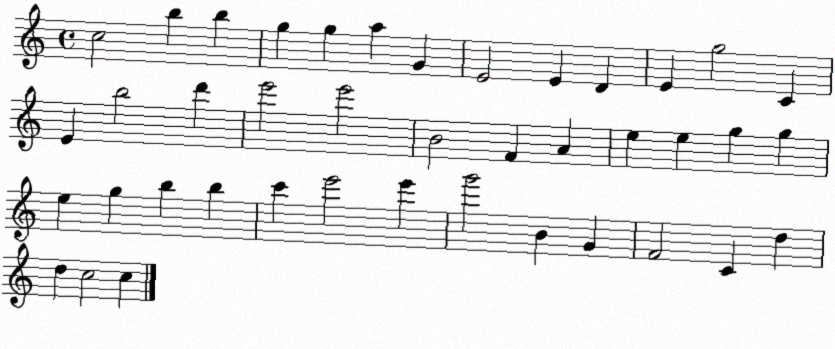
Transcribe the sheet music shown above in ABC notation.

X:1
T:
M:C
L:1/8
K:C
c4 b2 b2 | g2 g2 a2 G2 | E4 E2 D2 | E2 g4 C2 |
E2 b4 d'2 | e'4 e'4 | B4 F2 A2 | e2 e2 g2 g2 |
e2 g2 b2 b2 | c'2 e'4 e'2 | g'4 B2 G2 | F4 C2 d2 |
d2 c4 c2 |]